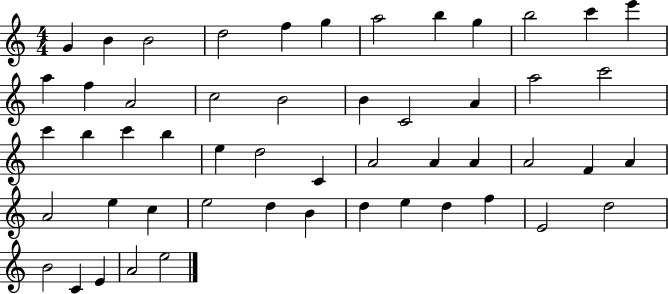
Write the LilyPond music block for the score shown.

{
  \clef treble
  \numericTimeSignature
  \time 4/4
  \key c \major
  g'4 b'4 b'2 | d''2 f''4 g''4 | a''2 b''4 g''4 | b''2 c'''4 e'''4 | \break a''4 f''4 a'2 | c''2 b'2 | b'4 c'2 a'4 | a''2 c'''2 | \break c'''4 b''4 c'''4 b''4 | e''4 d''2 c'4 | a'2 a'4 a'4 | a'2 f'4 a'4 | \break a'2 e''4 c''4 | e''2 d''4 b'4 | d''4 e''4 d''4 f''4 | e'2 d''2 | \break b'2 c'4 e'4 | a'2 e''2 | \bar "|."
}